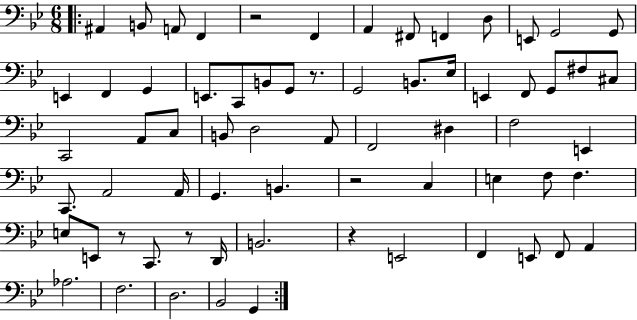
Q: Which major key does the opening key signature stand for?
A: Bb major